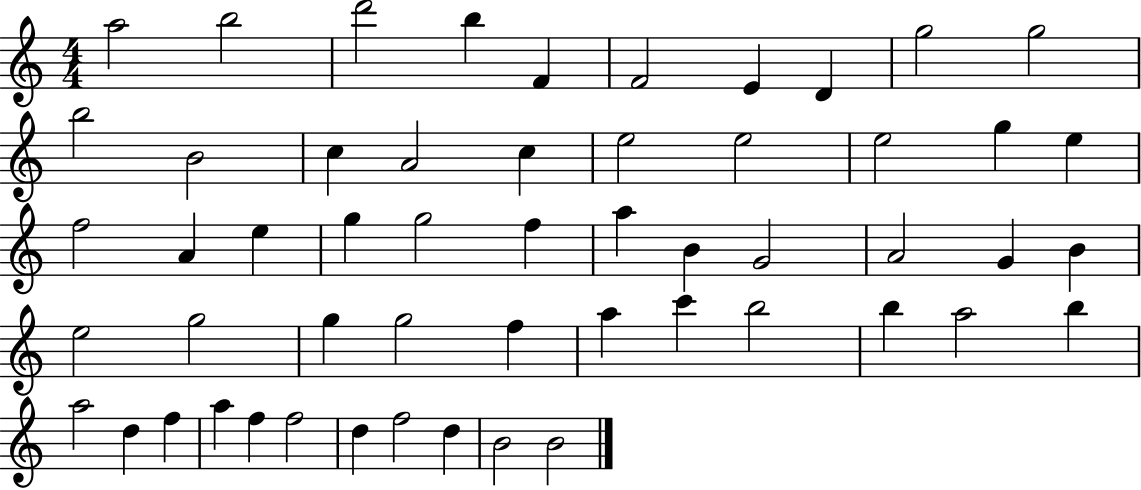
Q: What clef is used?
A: treble